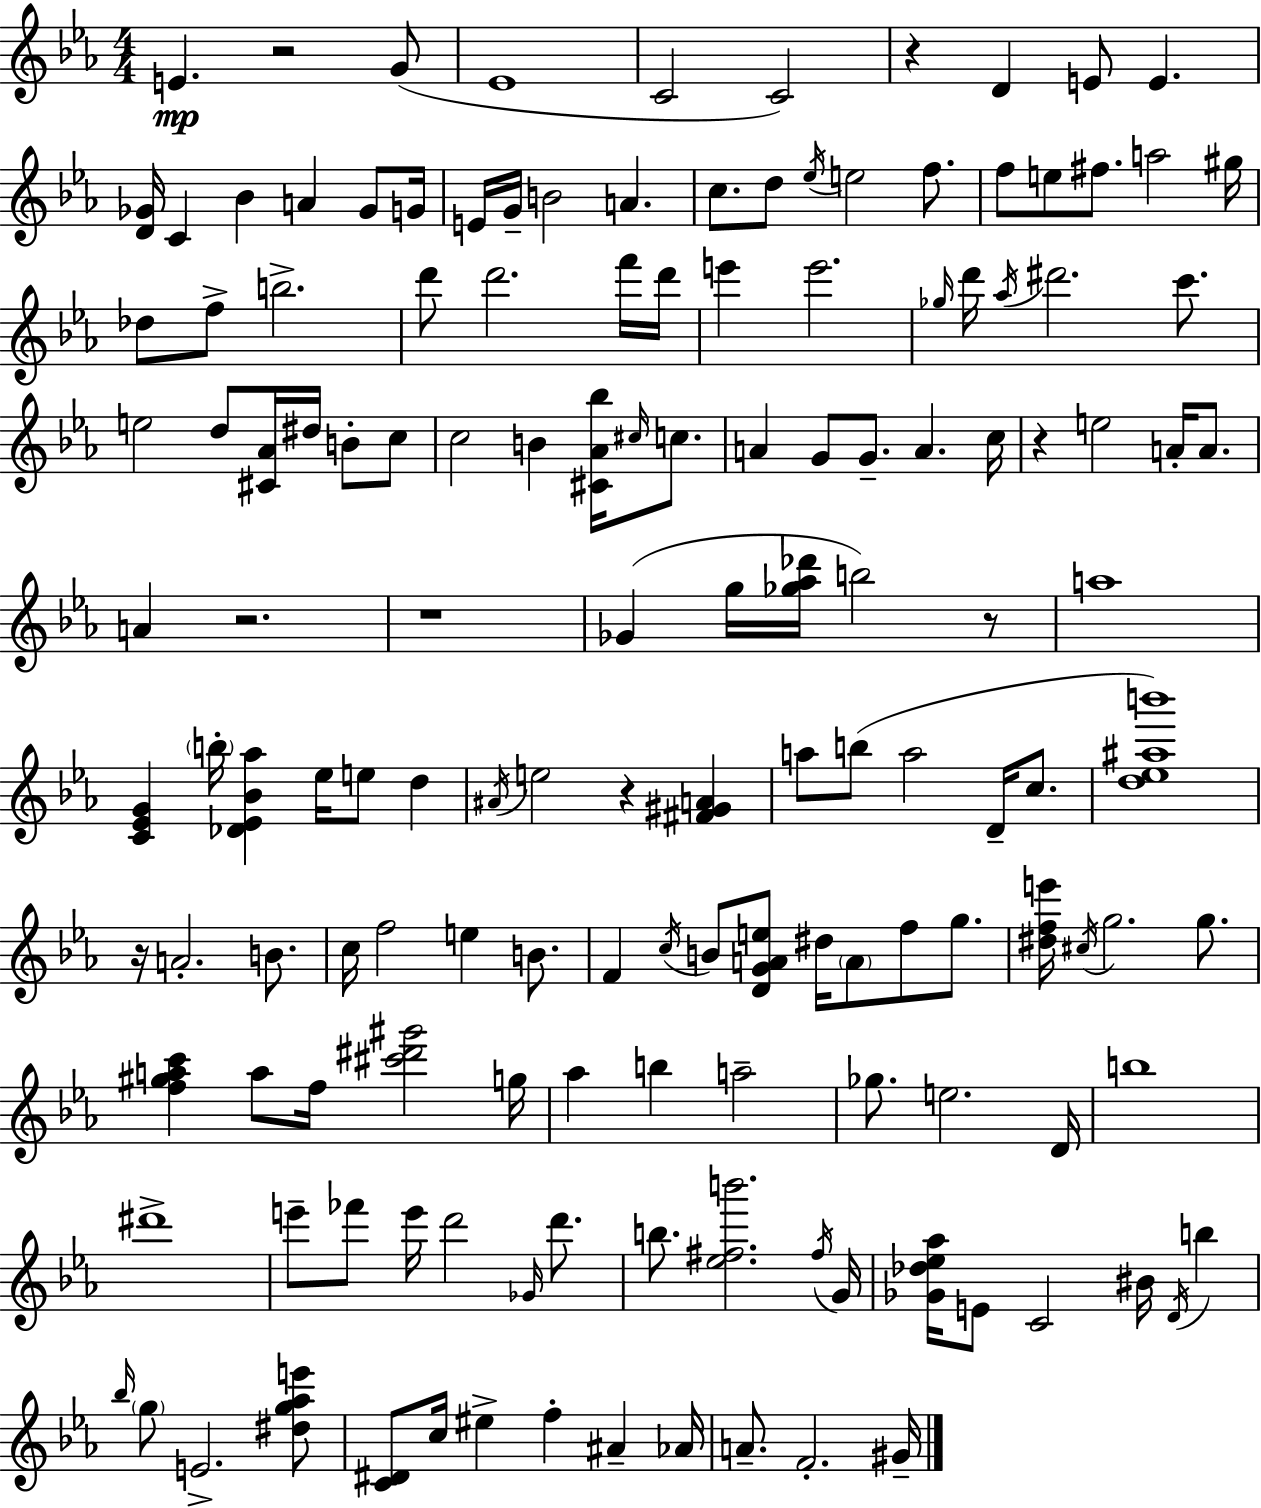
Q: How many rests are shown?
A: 8